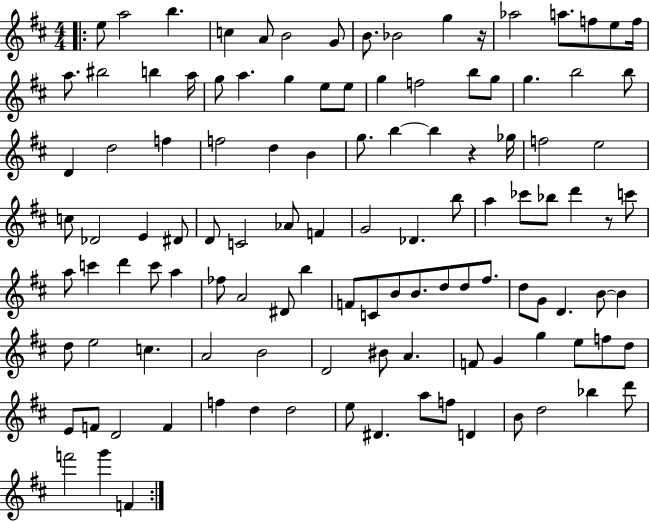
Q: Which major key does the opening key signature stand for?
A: D major